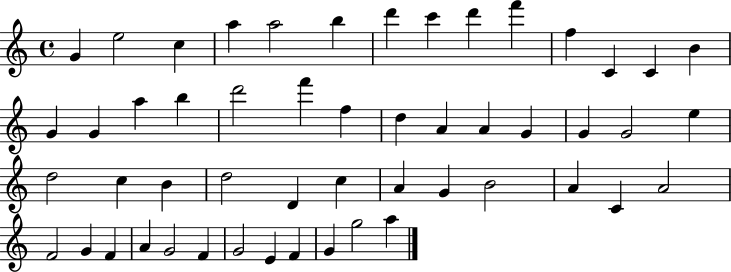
X:1
T:
M:C
L:1/8
K:C
G2 e4 c2 | a2 a4 b2 | d'2 c'2 d'2 f'2 | f2 C2 C2 B2 |
G2 G2 a2 b2 | d'4 f'2 f2 | d2 A2 A2 G2 | G2 G4 e2 |
d4 c2 B2 | d4 D2 c2 | A2 G2 B4 | A2 C2 A4 |
F4 G2 F2 | A2 G4 F2 | G4 E2 F2 | G2 g4 a2 |]